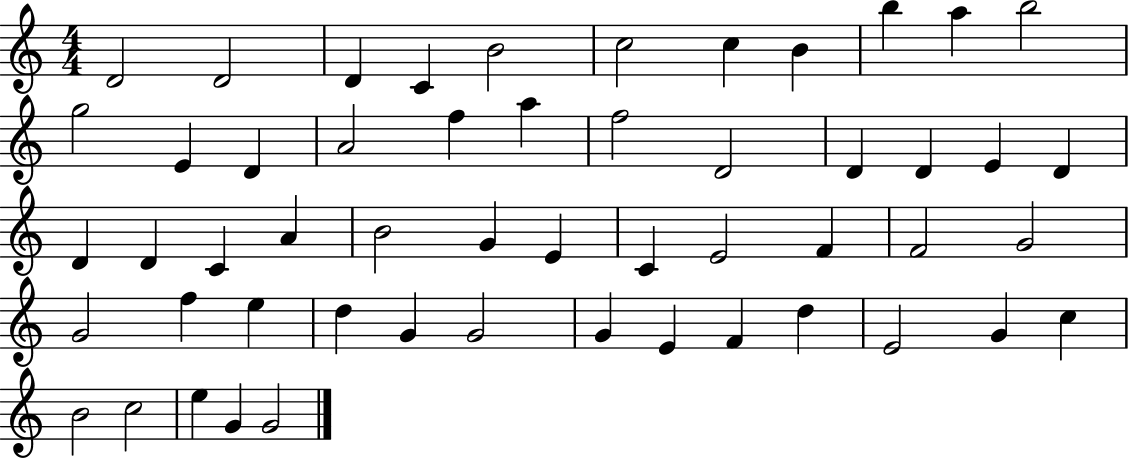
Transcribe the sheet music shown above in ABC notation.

X:1
T:
M:4/4
L:1/8
K:C
D4 D4 | D2 C2 B4 | c4 c2 B2 | b2 a2 b4 |
g4 E2 D2 | A4 f2 a2 | f4 D4 | D2 D2 E2 D2 |
D2 D2 C2 A2 | B4 G2 E2 | C2 E4 F2 | F4 G4 |
G4 f2 e2 | d2 G2 G4 | G2 E2 F2 d2 | E4 G2 c2 |
B4 c4 | e2 G2 G4 |]